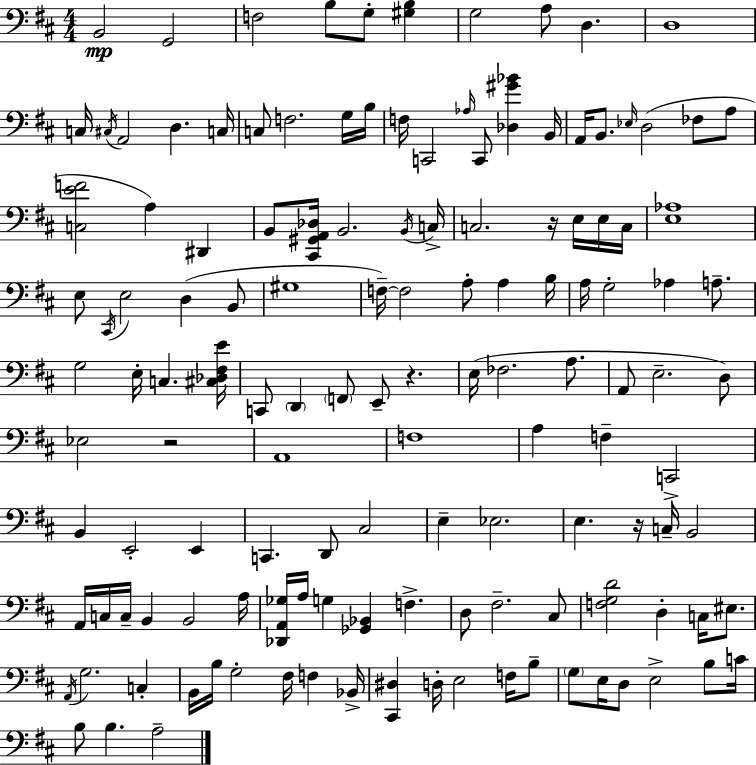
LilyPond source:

{
  \clef bass
  \numericTimeSignature
  \time 4/4
  \key d \major
  b,2\mp g,2 | f2 b8 g8-. <gis b>4 | g2 a8 d4. | d1 | \break c16 \acciaccatura { cis16 } a,2 d4. c16 | c8 f2. g16 b16 | f16 c,2 \grace { aes16 } c,8 <des gis' bes'>4 b,16 | a,16 b,8. \grace { ees16 }( d2 fes8 a8 | \break <c e' f'>2 a4) dis,4 | b,8 <cis, gis, a, des>16 b,2. \acciaccatura { b,16 } c16-> | c2. r16 e16 e16 c16 | <e aes>1 | \break e8 \acciaccatura { cis,16 } e2 d4( b,8 | gis1 | f16--~) f2 a8-. a4 b16 | a16 g2-. aes4 a8.-- | \break g2 e16-. c4. <cis des fis e'>16 | c,8 \parenthesize d,4 \parenthesize f,8 e,8-- r4. | e16( fes2. a8. | a,8 e2.-- d8) | \break ees2 r2 | a,1 | f1 | a4 f4-- c,2-> | \break b,4 e,2-. e,4 | c,4. d,8 cis2 | e4-- ees2. | e4. r16 c16-- b,2 | \break a,16 c16 c16-- b,4 b,2 a16 | <des, a, ges>16 a16 g4 <ges, bes,>4 f4.-> | d8 fis2.-- cis8 | <f g d'>2 d4-. c16 eis8. | \break \acciaccatura { a,16 } g2. c4-. | b,16 b16 g2-. fis16 f4 bes,16-> | <cis, dis>4 d16-. e2 f16 b8-- | \parenthesize g8 e16 d8 e2-> b8 c'16 | \break b8 b4. a2-- | \bar "|."
}